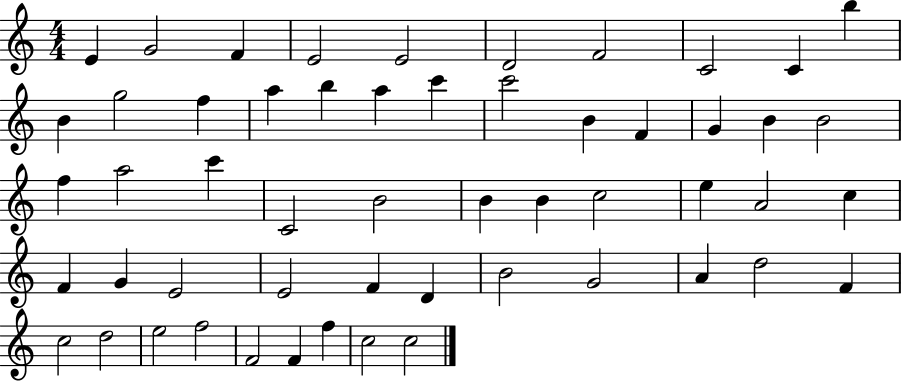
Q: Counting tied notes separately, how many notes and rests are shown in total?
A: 54